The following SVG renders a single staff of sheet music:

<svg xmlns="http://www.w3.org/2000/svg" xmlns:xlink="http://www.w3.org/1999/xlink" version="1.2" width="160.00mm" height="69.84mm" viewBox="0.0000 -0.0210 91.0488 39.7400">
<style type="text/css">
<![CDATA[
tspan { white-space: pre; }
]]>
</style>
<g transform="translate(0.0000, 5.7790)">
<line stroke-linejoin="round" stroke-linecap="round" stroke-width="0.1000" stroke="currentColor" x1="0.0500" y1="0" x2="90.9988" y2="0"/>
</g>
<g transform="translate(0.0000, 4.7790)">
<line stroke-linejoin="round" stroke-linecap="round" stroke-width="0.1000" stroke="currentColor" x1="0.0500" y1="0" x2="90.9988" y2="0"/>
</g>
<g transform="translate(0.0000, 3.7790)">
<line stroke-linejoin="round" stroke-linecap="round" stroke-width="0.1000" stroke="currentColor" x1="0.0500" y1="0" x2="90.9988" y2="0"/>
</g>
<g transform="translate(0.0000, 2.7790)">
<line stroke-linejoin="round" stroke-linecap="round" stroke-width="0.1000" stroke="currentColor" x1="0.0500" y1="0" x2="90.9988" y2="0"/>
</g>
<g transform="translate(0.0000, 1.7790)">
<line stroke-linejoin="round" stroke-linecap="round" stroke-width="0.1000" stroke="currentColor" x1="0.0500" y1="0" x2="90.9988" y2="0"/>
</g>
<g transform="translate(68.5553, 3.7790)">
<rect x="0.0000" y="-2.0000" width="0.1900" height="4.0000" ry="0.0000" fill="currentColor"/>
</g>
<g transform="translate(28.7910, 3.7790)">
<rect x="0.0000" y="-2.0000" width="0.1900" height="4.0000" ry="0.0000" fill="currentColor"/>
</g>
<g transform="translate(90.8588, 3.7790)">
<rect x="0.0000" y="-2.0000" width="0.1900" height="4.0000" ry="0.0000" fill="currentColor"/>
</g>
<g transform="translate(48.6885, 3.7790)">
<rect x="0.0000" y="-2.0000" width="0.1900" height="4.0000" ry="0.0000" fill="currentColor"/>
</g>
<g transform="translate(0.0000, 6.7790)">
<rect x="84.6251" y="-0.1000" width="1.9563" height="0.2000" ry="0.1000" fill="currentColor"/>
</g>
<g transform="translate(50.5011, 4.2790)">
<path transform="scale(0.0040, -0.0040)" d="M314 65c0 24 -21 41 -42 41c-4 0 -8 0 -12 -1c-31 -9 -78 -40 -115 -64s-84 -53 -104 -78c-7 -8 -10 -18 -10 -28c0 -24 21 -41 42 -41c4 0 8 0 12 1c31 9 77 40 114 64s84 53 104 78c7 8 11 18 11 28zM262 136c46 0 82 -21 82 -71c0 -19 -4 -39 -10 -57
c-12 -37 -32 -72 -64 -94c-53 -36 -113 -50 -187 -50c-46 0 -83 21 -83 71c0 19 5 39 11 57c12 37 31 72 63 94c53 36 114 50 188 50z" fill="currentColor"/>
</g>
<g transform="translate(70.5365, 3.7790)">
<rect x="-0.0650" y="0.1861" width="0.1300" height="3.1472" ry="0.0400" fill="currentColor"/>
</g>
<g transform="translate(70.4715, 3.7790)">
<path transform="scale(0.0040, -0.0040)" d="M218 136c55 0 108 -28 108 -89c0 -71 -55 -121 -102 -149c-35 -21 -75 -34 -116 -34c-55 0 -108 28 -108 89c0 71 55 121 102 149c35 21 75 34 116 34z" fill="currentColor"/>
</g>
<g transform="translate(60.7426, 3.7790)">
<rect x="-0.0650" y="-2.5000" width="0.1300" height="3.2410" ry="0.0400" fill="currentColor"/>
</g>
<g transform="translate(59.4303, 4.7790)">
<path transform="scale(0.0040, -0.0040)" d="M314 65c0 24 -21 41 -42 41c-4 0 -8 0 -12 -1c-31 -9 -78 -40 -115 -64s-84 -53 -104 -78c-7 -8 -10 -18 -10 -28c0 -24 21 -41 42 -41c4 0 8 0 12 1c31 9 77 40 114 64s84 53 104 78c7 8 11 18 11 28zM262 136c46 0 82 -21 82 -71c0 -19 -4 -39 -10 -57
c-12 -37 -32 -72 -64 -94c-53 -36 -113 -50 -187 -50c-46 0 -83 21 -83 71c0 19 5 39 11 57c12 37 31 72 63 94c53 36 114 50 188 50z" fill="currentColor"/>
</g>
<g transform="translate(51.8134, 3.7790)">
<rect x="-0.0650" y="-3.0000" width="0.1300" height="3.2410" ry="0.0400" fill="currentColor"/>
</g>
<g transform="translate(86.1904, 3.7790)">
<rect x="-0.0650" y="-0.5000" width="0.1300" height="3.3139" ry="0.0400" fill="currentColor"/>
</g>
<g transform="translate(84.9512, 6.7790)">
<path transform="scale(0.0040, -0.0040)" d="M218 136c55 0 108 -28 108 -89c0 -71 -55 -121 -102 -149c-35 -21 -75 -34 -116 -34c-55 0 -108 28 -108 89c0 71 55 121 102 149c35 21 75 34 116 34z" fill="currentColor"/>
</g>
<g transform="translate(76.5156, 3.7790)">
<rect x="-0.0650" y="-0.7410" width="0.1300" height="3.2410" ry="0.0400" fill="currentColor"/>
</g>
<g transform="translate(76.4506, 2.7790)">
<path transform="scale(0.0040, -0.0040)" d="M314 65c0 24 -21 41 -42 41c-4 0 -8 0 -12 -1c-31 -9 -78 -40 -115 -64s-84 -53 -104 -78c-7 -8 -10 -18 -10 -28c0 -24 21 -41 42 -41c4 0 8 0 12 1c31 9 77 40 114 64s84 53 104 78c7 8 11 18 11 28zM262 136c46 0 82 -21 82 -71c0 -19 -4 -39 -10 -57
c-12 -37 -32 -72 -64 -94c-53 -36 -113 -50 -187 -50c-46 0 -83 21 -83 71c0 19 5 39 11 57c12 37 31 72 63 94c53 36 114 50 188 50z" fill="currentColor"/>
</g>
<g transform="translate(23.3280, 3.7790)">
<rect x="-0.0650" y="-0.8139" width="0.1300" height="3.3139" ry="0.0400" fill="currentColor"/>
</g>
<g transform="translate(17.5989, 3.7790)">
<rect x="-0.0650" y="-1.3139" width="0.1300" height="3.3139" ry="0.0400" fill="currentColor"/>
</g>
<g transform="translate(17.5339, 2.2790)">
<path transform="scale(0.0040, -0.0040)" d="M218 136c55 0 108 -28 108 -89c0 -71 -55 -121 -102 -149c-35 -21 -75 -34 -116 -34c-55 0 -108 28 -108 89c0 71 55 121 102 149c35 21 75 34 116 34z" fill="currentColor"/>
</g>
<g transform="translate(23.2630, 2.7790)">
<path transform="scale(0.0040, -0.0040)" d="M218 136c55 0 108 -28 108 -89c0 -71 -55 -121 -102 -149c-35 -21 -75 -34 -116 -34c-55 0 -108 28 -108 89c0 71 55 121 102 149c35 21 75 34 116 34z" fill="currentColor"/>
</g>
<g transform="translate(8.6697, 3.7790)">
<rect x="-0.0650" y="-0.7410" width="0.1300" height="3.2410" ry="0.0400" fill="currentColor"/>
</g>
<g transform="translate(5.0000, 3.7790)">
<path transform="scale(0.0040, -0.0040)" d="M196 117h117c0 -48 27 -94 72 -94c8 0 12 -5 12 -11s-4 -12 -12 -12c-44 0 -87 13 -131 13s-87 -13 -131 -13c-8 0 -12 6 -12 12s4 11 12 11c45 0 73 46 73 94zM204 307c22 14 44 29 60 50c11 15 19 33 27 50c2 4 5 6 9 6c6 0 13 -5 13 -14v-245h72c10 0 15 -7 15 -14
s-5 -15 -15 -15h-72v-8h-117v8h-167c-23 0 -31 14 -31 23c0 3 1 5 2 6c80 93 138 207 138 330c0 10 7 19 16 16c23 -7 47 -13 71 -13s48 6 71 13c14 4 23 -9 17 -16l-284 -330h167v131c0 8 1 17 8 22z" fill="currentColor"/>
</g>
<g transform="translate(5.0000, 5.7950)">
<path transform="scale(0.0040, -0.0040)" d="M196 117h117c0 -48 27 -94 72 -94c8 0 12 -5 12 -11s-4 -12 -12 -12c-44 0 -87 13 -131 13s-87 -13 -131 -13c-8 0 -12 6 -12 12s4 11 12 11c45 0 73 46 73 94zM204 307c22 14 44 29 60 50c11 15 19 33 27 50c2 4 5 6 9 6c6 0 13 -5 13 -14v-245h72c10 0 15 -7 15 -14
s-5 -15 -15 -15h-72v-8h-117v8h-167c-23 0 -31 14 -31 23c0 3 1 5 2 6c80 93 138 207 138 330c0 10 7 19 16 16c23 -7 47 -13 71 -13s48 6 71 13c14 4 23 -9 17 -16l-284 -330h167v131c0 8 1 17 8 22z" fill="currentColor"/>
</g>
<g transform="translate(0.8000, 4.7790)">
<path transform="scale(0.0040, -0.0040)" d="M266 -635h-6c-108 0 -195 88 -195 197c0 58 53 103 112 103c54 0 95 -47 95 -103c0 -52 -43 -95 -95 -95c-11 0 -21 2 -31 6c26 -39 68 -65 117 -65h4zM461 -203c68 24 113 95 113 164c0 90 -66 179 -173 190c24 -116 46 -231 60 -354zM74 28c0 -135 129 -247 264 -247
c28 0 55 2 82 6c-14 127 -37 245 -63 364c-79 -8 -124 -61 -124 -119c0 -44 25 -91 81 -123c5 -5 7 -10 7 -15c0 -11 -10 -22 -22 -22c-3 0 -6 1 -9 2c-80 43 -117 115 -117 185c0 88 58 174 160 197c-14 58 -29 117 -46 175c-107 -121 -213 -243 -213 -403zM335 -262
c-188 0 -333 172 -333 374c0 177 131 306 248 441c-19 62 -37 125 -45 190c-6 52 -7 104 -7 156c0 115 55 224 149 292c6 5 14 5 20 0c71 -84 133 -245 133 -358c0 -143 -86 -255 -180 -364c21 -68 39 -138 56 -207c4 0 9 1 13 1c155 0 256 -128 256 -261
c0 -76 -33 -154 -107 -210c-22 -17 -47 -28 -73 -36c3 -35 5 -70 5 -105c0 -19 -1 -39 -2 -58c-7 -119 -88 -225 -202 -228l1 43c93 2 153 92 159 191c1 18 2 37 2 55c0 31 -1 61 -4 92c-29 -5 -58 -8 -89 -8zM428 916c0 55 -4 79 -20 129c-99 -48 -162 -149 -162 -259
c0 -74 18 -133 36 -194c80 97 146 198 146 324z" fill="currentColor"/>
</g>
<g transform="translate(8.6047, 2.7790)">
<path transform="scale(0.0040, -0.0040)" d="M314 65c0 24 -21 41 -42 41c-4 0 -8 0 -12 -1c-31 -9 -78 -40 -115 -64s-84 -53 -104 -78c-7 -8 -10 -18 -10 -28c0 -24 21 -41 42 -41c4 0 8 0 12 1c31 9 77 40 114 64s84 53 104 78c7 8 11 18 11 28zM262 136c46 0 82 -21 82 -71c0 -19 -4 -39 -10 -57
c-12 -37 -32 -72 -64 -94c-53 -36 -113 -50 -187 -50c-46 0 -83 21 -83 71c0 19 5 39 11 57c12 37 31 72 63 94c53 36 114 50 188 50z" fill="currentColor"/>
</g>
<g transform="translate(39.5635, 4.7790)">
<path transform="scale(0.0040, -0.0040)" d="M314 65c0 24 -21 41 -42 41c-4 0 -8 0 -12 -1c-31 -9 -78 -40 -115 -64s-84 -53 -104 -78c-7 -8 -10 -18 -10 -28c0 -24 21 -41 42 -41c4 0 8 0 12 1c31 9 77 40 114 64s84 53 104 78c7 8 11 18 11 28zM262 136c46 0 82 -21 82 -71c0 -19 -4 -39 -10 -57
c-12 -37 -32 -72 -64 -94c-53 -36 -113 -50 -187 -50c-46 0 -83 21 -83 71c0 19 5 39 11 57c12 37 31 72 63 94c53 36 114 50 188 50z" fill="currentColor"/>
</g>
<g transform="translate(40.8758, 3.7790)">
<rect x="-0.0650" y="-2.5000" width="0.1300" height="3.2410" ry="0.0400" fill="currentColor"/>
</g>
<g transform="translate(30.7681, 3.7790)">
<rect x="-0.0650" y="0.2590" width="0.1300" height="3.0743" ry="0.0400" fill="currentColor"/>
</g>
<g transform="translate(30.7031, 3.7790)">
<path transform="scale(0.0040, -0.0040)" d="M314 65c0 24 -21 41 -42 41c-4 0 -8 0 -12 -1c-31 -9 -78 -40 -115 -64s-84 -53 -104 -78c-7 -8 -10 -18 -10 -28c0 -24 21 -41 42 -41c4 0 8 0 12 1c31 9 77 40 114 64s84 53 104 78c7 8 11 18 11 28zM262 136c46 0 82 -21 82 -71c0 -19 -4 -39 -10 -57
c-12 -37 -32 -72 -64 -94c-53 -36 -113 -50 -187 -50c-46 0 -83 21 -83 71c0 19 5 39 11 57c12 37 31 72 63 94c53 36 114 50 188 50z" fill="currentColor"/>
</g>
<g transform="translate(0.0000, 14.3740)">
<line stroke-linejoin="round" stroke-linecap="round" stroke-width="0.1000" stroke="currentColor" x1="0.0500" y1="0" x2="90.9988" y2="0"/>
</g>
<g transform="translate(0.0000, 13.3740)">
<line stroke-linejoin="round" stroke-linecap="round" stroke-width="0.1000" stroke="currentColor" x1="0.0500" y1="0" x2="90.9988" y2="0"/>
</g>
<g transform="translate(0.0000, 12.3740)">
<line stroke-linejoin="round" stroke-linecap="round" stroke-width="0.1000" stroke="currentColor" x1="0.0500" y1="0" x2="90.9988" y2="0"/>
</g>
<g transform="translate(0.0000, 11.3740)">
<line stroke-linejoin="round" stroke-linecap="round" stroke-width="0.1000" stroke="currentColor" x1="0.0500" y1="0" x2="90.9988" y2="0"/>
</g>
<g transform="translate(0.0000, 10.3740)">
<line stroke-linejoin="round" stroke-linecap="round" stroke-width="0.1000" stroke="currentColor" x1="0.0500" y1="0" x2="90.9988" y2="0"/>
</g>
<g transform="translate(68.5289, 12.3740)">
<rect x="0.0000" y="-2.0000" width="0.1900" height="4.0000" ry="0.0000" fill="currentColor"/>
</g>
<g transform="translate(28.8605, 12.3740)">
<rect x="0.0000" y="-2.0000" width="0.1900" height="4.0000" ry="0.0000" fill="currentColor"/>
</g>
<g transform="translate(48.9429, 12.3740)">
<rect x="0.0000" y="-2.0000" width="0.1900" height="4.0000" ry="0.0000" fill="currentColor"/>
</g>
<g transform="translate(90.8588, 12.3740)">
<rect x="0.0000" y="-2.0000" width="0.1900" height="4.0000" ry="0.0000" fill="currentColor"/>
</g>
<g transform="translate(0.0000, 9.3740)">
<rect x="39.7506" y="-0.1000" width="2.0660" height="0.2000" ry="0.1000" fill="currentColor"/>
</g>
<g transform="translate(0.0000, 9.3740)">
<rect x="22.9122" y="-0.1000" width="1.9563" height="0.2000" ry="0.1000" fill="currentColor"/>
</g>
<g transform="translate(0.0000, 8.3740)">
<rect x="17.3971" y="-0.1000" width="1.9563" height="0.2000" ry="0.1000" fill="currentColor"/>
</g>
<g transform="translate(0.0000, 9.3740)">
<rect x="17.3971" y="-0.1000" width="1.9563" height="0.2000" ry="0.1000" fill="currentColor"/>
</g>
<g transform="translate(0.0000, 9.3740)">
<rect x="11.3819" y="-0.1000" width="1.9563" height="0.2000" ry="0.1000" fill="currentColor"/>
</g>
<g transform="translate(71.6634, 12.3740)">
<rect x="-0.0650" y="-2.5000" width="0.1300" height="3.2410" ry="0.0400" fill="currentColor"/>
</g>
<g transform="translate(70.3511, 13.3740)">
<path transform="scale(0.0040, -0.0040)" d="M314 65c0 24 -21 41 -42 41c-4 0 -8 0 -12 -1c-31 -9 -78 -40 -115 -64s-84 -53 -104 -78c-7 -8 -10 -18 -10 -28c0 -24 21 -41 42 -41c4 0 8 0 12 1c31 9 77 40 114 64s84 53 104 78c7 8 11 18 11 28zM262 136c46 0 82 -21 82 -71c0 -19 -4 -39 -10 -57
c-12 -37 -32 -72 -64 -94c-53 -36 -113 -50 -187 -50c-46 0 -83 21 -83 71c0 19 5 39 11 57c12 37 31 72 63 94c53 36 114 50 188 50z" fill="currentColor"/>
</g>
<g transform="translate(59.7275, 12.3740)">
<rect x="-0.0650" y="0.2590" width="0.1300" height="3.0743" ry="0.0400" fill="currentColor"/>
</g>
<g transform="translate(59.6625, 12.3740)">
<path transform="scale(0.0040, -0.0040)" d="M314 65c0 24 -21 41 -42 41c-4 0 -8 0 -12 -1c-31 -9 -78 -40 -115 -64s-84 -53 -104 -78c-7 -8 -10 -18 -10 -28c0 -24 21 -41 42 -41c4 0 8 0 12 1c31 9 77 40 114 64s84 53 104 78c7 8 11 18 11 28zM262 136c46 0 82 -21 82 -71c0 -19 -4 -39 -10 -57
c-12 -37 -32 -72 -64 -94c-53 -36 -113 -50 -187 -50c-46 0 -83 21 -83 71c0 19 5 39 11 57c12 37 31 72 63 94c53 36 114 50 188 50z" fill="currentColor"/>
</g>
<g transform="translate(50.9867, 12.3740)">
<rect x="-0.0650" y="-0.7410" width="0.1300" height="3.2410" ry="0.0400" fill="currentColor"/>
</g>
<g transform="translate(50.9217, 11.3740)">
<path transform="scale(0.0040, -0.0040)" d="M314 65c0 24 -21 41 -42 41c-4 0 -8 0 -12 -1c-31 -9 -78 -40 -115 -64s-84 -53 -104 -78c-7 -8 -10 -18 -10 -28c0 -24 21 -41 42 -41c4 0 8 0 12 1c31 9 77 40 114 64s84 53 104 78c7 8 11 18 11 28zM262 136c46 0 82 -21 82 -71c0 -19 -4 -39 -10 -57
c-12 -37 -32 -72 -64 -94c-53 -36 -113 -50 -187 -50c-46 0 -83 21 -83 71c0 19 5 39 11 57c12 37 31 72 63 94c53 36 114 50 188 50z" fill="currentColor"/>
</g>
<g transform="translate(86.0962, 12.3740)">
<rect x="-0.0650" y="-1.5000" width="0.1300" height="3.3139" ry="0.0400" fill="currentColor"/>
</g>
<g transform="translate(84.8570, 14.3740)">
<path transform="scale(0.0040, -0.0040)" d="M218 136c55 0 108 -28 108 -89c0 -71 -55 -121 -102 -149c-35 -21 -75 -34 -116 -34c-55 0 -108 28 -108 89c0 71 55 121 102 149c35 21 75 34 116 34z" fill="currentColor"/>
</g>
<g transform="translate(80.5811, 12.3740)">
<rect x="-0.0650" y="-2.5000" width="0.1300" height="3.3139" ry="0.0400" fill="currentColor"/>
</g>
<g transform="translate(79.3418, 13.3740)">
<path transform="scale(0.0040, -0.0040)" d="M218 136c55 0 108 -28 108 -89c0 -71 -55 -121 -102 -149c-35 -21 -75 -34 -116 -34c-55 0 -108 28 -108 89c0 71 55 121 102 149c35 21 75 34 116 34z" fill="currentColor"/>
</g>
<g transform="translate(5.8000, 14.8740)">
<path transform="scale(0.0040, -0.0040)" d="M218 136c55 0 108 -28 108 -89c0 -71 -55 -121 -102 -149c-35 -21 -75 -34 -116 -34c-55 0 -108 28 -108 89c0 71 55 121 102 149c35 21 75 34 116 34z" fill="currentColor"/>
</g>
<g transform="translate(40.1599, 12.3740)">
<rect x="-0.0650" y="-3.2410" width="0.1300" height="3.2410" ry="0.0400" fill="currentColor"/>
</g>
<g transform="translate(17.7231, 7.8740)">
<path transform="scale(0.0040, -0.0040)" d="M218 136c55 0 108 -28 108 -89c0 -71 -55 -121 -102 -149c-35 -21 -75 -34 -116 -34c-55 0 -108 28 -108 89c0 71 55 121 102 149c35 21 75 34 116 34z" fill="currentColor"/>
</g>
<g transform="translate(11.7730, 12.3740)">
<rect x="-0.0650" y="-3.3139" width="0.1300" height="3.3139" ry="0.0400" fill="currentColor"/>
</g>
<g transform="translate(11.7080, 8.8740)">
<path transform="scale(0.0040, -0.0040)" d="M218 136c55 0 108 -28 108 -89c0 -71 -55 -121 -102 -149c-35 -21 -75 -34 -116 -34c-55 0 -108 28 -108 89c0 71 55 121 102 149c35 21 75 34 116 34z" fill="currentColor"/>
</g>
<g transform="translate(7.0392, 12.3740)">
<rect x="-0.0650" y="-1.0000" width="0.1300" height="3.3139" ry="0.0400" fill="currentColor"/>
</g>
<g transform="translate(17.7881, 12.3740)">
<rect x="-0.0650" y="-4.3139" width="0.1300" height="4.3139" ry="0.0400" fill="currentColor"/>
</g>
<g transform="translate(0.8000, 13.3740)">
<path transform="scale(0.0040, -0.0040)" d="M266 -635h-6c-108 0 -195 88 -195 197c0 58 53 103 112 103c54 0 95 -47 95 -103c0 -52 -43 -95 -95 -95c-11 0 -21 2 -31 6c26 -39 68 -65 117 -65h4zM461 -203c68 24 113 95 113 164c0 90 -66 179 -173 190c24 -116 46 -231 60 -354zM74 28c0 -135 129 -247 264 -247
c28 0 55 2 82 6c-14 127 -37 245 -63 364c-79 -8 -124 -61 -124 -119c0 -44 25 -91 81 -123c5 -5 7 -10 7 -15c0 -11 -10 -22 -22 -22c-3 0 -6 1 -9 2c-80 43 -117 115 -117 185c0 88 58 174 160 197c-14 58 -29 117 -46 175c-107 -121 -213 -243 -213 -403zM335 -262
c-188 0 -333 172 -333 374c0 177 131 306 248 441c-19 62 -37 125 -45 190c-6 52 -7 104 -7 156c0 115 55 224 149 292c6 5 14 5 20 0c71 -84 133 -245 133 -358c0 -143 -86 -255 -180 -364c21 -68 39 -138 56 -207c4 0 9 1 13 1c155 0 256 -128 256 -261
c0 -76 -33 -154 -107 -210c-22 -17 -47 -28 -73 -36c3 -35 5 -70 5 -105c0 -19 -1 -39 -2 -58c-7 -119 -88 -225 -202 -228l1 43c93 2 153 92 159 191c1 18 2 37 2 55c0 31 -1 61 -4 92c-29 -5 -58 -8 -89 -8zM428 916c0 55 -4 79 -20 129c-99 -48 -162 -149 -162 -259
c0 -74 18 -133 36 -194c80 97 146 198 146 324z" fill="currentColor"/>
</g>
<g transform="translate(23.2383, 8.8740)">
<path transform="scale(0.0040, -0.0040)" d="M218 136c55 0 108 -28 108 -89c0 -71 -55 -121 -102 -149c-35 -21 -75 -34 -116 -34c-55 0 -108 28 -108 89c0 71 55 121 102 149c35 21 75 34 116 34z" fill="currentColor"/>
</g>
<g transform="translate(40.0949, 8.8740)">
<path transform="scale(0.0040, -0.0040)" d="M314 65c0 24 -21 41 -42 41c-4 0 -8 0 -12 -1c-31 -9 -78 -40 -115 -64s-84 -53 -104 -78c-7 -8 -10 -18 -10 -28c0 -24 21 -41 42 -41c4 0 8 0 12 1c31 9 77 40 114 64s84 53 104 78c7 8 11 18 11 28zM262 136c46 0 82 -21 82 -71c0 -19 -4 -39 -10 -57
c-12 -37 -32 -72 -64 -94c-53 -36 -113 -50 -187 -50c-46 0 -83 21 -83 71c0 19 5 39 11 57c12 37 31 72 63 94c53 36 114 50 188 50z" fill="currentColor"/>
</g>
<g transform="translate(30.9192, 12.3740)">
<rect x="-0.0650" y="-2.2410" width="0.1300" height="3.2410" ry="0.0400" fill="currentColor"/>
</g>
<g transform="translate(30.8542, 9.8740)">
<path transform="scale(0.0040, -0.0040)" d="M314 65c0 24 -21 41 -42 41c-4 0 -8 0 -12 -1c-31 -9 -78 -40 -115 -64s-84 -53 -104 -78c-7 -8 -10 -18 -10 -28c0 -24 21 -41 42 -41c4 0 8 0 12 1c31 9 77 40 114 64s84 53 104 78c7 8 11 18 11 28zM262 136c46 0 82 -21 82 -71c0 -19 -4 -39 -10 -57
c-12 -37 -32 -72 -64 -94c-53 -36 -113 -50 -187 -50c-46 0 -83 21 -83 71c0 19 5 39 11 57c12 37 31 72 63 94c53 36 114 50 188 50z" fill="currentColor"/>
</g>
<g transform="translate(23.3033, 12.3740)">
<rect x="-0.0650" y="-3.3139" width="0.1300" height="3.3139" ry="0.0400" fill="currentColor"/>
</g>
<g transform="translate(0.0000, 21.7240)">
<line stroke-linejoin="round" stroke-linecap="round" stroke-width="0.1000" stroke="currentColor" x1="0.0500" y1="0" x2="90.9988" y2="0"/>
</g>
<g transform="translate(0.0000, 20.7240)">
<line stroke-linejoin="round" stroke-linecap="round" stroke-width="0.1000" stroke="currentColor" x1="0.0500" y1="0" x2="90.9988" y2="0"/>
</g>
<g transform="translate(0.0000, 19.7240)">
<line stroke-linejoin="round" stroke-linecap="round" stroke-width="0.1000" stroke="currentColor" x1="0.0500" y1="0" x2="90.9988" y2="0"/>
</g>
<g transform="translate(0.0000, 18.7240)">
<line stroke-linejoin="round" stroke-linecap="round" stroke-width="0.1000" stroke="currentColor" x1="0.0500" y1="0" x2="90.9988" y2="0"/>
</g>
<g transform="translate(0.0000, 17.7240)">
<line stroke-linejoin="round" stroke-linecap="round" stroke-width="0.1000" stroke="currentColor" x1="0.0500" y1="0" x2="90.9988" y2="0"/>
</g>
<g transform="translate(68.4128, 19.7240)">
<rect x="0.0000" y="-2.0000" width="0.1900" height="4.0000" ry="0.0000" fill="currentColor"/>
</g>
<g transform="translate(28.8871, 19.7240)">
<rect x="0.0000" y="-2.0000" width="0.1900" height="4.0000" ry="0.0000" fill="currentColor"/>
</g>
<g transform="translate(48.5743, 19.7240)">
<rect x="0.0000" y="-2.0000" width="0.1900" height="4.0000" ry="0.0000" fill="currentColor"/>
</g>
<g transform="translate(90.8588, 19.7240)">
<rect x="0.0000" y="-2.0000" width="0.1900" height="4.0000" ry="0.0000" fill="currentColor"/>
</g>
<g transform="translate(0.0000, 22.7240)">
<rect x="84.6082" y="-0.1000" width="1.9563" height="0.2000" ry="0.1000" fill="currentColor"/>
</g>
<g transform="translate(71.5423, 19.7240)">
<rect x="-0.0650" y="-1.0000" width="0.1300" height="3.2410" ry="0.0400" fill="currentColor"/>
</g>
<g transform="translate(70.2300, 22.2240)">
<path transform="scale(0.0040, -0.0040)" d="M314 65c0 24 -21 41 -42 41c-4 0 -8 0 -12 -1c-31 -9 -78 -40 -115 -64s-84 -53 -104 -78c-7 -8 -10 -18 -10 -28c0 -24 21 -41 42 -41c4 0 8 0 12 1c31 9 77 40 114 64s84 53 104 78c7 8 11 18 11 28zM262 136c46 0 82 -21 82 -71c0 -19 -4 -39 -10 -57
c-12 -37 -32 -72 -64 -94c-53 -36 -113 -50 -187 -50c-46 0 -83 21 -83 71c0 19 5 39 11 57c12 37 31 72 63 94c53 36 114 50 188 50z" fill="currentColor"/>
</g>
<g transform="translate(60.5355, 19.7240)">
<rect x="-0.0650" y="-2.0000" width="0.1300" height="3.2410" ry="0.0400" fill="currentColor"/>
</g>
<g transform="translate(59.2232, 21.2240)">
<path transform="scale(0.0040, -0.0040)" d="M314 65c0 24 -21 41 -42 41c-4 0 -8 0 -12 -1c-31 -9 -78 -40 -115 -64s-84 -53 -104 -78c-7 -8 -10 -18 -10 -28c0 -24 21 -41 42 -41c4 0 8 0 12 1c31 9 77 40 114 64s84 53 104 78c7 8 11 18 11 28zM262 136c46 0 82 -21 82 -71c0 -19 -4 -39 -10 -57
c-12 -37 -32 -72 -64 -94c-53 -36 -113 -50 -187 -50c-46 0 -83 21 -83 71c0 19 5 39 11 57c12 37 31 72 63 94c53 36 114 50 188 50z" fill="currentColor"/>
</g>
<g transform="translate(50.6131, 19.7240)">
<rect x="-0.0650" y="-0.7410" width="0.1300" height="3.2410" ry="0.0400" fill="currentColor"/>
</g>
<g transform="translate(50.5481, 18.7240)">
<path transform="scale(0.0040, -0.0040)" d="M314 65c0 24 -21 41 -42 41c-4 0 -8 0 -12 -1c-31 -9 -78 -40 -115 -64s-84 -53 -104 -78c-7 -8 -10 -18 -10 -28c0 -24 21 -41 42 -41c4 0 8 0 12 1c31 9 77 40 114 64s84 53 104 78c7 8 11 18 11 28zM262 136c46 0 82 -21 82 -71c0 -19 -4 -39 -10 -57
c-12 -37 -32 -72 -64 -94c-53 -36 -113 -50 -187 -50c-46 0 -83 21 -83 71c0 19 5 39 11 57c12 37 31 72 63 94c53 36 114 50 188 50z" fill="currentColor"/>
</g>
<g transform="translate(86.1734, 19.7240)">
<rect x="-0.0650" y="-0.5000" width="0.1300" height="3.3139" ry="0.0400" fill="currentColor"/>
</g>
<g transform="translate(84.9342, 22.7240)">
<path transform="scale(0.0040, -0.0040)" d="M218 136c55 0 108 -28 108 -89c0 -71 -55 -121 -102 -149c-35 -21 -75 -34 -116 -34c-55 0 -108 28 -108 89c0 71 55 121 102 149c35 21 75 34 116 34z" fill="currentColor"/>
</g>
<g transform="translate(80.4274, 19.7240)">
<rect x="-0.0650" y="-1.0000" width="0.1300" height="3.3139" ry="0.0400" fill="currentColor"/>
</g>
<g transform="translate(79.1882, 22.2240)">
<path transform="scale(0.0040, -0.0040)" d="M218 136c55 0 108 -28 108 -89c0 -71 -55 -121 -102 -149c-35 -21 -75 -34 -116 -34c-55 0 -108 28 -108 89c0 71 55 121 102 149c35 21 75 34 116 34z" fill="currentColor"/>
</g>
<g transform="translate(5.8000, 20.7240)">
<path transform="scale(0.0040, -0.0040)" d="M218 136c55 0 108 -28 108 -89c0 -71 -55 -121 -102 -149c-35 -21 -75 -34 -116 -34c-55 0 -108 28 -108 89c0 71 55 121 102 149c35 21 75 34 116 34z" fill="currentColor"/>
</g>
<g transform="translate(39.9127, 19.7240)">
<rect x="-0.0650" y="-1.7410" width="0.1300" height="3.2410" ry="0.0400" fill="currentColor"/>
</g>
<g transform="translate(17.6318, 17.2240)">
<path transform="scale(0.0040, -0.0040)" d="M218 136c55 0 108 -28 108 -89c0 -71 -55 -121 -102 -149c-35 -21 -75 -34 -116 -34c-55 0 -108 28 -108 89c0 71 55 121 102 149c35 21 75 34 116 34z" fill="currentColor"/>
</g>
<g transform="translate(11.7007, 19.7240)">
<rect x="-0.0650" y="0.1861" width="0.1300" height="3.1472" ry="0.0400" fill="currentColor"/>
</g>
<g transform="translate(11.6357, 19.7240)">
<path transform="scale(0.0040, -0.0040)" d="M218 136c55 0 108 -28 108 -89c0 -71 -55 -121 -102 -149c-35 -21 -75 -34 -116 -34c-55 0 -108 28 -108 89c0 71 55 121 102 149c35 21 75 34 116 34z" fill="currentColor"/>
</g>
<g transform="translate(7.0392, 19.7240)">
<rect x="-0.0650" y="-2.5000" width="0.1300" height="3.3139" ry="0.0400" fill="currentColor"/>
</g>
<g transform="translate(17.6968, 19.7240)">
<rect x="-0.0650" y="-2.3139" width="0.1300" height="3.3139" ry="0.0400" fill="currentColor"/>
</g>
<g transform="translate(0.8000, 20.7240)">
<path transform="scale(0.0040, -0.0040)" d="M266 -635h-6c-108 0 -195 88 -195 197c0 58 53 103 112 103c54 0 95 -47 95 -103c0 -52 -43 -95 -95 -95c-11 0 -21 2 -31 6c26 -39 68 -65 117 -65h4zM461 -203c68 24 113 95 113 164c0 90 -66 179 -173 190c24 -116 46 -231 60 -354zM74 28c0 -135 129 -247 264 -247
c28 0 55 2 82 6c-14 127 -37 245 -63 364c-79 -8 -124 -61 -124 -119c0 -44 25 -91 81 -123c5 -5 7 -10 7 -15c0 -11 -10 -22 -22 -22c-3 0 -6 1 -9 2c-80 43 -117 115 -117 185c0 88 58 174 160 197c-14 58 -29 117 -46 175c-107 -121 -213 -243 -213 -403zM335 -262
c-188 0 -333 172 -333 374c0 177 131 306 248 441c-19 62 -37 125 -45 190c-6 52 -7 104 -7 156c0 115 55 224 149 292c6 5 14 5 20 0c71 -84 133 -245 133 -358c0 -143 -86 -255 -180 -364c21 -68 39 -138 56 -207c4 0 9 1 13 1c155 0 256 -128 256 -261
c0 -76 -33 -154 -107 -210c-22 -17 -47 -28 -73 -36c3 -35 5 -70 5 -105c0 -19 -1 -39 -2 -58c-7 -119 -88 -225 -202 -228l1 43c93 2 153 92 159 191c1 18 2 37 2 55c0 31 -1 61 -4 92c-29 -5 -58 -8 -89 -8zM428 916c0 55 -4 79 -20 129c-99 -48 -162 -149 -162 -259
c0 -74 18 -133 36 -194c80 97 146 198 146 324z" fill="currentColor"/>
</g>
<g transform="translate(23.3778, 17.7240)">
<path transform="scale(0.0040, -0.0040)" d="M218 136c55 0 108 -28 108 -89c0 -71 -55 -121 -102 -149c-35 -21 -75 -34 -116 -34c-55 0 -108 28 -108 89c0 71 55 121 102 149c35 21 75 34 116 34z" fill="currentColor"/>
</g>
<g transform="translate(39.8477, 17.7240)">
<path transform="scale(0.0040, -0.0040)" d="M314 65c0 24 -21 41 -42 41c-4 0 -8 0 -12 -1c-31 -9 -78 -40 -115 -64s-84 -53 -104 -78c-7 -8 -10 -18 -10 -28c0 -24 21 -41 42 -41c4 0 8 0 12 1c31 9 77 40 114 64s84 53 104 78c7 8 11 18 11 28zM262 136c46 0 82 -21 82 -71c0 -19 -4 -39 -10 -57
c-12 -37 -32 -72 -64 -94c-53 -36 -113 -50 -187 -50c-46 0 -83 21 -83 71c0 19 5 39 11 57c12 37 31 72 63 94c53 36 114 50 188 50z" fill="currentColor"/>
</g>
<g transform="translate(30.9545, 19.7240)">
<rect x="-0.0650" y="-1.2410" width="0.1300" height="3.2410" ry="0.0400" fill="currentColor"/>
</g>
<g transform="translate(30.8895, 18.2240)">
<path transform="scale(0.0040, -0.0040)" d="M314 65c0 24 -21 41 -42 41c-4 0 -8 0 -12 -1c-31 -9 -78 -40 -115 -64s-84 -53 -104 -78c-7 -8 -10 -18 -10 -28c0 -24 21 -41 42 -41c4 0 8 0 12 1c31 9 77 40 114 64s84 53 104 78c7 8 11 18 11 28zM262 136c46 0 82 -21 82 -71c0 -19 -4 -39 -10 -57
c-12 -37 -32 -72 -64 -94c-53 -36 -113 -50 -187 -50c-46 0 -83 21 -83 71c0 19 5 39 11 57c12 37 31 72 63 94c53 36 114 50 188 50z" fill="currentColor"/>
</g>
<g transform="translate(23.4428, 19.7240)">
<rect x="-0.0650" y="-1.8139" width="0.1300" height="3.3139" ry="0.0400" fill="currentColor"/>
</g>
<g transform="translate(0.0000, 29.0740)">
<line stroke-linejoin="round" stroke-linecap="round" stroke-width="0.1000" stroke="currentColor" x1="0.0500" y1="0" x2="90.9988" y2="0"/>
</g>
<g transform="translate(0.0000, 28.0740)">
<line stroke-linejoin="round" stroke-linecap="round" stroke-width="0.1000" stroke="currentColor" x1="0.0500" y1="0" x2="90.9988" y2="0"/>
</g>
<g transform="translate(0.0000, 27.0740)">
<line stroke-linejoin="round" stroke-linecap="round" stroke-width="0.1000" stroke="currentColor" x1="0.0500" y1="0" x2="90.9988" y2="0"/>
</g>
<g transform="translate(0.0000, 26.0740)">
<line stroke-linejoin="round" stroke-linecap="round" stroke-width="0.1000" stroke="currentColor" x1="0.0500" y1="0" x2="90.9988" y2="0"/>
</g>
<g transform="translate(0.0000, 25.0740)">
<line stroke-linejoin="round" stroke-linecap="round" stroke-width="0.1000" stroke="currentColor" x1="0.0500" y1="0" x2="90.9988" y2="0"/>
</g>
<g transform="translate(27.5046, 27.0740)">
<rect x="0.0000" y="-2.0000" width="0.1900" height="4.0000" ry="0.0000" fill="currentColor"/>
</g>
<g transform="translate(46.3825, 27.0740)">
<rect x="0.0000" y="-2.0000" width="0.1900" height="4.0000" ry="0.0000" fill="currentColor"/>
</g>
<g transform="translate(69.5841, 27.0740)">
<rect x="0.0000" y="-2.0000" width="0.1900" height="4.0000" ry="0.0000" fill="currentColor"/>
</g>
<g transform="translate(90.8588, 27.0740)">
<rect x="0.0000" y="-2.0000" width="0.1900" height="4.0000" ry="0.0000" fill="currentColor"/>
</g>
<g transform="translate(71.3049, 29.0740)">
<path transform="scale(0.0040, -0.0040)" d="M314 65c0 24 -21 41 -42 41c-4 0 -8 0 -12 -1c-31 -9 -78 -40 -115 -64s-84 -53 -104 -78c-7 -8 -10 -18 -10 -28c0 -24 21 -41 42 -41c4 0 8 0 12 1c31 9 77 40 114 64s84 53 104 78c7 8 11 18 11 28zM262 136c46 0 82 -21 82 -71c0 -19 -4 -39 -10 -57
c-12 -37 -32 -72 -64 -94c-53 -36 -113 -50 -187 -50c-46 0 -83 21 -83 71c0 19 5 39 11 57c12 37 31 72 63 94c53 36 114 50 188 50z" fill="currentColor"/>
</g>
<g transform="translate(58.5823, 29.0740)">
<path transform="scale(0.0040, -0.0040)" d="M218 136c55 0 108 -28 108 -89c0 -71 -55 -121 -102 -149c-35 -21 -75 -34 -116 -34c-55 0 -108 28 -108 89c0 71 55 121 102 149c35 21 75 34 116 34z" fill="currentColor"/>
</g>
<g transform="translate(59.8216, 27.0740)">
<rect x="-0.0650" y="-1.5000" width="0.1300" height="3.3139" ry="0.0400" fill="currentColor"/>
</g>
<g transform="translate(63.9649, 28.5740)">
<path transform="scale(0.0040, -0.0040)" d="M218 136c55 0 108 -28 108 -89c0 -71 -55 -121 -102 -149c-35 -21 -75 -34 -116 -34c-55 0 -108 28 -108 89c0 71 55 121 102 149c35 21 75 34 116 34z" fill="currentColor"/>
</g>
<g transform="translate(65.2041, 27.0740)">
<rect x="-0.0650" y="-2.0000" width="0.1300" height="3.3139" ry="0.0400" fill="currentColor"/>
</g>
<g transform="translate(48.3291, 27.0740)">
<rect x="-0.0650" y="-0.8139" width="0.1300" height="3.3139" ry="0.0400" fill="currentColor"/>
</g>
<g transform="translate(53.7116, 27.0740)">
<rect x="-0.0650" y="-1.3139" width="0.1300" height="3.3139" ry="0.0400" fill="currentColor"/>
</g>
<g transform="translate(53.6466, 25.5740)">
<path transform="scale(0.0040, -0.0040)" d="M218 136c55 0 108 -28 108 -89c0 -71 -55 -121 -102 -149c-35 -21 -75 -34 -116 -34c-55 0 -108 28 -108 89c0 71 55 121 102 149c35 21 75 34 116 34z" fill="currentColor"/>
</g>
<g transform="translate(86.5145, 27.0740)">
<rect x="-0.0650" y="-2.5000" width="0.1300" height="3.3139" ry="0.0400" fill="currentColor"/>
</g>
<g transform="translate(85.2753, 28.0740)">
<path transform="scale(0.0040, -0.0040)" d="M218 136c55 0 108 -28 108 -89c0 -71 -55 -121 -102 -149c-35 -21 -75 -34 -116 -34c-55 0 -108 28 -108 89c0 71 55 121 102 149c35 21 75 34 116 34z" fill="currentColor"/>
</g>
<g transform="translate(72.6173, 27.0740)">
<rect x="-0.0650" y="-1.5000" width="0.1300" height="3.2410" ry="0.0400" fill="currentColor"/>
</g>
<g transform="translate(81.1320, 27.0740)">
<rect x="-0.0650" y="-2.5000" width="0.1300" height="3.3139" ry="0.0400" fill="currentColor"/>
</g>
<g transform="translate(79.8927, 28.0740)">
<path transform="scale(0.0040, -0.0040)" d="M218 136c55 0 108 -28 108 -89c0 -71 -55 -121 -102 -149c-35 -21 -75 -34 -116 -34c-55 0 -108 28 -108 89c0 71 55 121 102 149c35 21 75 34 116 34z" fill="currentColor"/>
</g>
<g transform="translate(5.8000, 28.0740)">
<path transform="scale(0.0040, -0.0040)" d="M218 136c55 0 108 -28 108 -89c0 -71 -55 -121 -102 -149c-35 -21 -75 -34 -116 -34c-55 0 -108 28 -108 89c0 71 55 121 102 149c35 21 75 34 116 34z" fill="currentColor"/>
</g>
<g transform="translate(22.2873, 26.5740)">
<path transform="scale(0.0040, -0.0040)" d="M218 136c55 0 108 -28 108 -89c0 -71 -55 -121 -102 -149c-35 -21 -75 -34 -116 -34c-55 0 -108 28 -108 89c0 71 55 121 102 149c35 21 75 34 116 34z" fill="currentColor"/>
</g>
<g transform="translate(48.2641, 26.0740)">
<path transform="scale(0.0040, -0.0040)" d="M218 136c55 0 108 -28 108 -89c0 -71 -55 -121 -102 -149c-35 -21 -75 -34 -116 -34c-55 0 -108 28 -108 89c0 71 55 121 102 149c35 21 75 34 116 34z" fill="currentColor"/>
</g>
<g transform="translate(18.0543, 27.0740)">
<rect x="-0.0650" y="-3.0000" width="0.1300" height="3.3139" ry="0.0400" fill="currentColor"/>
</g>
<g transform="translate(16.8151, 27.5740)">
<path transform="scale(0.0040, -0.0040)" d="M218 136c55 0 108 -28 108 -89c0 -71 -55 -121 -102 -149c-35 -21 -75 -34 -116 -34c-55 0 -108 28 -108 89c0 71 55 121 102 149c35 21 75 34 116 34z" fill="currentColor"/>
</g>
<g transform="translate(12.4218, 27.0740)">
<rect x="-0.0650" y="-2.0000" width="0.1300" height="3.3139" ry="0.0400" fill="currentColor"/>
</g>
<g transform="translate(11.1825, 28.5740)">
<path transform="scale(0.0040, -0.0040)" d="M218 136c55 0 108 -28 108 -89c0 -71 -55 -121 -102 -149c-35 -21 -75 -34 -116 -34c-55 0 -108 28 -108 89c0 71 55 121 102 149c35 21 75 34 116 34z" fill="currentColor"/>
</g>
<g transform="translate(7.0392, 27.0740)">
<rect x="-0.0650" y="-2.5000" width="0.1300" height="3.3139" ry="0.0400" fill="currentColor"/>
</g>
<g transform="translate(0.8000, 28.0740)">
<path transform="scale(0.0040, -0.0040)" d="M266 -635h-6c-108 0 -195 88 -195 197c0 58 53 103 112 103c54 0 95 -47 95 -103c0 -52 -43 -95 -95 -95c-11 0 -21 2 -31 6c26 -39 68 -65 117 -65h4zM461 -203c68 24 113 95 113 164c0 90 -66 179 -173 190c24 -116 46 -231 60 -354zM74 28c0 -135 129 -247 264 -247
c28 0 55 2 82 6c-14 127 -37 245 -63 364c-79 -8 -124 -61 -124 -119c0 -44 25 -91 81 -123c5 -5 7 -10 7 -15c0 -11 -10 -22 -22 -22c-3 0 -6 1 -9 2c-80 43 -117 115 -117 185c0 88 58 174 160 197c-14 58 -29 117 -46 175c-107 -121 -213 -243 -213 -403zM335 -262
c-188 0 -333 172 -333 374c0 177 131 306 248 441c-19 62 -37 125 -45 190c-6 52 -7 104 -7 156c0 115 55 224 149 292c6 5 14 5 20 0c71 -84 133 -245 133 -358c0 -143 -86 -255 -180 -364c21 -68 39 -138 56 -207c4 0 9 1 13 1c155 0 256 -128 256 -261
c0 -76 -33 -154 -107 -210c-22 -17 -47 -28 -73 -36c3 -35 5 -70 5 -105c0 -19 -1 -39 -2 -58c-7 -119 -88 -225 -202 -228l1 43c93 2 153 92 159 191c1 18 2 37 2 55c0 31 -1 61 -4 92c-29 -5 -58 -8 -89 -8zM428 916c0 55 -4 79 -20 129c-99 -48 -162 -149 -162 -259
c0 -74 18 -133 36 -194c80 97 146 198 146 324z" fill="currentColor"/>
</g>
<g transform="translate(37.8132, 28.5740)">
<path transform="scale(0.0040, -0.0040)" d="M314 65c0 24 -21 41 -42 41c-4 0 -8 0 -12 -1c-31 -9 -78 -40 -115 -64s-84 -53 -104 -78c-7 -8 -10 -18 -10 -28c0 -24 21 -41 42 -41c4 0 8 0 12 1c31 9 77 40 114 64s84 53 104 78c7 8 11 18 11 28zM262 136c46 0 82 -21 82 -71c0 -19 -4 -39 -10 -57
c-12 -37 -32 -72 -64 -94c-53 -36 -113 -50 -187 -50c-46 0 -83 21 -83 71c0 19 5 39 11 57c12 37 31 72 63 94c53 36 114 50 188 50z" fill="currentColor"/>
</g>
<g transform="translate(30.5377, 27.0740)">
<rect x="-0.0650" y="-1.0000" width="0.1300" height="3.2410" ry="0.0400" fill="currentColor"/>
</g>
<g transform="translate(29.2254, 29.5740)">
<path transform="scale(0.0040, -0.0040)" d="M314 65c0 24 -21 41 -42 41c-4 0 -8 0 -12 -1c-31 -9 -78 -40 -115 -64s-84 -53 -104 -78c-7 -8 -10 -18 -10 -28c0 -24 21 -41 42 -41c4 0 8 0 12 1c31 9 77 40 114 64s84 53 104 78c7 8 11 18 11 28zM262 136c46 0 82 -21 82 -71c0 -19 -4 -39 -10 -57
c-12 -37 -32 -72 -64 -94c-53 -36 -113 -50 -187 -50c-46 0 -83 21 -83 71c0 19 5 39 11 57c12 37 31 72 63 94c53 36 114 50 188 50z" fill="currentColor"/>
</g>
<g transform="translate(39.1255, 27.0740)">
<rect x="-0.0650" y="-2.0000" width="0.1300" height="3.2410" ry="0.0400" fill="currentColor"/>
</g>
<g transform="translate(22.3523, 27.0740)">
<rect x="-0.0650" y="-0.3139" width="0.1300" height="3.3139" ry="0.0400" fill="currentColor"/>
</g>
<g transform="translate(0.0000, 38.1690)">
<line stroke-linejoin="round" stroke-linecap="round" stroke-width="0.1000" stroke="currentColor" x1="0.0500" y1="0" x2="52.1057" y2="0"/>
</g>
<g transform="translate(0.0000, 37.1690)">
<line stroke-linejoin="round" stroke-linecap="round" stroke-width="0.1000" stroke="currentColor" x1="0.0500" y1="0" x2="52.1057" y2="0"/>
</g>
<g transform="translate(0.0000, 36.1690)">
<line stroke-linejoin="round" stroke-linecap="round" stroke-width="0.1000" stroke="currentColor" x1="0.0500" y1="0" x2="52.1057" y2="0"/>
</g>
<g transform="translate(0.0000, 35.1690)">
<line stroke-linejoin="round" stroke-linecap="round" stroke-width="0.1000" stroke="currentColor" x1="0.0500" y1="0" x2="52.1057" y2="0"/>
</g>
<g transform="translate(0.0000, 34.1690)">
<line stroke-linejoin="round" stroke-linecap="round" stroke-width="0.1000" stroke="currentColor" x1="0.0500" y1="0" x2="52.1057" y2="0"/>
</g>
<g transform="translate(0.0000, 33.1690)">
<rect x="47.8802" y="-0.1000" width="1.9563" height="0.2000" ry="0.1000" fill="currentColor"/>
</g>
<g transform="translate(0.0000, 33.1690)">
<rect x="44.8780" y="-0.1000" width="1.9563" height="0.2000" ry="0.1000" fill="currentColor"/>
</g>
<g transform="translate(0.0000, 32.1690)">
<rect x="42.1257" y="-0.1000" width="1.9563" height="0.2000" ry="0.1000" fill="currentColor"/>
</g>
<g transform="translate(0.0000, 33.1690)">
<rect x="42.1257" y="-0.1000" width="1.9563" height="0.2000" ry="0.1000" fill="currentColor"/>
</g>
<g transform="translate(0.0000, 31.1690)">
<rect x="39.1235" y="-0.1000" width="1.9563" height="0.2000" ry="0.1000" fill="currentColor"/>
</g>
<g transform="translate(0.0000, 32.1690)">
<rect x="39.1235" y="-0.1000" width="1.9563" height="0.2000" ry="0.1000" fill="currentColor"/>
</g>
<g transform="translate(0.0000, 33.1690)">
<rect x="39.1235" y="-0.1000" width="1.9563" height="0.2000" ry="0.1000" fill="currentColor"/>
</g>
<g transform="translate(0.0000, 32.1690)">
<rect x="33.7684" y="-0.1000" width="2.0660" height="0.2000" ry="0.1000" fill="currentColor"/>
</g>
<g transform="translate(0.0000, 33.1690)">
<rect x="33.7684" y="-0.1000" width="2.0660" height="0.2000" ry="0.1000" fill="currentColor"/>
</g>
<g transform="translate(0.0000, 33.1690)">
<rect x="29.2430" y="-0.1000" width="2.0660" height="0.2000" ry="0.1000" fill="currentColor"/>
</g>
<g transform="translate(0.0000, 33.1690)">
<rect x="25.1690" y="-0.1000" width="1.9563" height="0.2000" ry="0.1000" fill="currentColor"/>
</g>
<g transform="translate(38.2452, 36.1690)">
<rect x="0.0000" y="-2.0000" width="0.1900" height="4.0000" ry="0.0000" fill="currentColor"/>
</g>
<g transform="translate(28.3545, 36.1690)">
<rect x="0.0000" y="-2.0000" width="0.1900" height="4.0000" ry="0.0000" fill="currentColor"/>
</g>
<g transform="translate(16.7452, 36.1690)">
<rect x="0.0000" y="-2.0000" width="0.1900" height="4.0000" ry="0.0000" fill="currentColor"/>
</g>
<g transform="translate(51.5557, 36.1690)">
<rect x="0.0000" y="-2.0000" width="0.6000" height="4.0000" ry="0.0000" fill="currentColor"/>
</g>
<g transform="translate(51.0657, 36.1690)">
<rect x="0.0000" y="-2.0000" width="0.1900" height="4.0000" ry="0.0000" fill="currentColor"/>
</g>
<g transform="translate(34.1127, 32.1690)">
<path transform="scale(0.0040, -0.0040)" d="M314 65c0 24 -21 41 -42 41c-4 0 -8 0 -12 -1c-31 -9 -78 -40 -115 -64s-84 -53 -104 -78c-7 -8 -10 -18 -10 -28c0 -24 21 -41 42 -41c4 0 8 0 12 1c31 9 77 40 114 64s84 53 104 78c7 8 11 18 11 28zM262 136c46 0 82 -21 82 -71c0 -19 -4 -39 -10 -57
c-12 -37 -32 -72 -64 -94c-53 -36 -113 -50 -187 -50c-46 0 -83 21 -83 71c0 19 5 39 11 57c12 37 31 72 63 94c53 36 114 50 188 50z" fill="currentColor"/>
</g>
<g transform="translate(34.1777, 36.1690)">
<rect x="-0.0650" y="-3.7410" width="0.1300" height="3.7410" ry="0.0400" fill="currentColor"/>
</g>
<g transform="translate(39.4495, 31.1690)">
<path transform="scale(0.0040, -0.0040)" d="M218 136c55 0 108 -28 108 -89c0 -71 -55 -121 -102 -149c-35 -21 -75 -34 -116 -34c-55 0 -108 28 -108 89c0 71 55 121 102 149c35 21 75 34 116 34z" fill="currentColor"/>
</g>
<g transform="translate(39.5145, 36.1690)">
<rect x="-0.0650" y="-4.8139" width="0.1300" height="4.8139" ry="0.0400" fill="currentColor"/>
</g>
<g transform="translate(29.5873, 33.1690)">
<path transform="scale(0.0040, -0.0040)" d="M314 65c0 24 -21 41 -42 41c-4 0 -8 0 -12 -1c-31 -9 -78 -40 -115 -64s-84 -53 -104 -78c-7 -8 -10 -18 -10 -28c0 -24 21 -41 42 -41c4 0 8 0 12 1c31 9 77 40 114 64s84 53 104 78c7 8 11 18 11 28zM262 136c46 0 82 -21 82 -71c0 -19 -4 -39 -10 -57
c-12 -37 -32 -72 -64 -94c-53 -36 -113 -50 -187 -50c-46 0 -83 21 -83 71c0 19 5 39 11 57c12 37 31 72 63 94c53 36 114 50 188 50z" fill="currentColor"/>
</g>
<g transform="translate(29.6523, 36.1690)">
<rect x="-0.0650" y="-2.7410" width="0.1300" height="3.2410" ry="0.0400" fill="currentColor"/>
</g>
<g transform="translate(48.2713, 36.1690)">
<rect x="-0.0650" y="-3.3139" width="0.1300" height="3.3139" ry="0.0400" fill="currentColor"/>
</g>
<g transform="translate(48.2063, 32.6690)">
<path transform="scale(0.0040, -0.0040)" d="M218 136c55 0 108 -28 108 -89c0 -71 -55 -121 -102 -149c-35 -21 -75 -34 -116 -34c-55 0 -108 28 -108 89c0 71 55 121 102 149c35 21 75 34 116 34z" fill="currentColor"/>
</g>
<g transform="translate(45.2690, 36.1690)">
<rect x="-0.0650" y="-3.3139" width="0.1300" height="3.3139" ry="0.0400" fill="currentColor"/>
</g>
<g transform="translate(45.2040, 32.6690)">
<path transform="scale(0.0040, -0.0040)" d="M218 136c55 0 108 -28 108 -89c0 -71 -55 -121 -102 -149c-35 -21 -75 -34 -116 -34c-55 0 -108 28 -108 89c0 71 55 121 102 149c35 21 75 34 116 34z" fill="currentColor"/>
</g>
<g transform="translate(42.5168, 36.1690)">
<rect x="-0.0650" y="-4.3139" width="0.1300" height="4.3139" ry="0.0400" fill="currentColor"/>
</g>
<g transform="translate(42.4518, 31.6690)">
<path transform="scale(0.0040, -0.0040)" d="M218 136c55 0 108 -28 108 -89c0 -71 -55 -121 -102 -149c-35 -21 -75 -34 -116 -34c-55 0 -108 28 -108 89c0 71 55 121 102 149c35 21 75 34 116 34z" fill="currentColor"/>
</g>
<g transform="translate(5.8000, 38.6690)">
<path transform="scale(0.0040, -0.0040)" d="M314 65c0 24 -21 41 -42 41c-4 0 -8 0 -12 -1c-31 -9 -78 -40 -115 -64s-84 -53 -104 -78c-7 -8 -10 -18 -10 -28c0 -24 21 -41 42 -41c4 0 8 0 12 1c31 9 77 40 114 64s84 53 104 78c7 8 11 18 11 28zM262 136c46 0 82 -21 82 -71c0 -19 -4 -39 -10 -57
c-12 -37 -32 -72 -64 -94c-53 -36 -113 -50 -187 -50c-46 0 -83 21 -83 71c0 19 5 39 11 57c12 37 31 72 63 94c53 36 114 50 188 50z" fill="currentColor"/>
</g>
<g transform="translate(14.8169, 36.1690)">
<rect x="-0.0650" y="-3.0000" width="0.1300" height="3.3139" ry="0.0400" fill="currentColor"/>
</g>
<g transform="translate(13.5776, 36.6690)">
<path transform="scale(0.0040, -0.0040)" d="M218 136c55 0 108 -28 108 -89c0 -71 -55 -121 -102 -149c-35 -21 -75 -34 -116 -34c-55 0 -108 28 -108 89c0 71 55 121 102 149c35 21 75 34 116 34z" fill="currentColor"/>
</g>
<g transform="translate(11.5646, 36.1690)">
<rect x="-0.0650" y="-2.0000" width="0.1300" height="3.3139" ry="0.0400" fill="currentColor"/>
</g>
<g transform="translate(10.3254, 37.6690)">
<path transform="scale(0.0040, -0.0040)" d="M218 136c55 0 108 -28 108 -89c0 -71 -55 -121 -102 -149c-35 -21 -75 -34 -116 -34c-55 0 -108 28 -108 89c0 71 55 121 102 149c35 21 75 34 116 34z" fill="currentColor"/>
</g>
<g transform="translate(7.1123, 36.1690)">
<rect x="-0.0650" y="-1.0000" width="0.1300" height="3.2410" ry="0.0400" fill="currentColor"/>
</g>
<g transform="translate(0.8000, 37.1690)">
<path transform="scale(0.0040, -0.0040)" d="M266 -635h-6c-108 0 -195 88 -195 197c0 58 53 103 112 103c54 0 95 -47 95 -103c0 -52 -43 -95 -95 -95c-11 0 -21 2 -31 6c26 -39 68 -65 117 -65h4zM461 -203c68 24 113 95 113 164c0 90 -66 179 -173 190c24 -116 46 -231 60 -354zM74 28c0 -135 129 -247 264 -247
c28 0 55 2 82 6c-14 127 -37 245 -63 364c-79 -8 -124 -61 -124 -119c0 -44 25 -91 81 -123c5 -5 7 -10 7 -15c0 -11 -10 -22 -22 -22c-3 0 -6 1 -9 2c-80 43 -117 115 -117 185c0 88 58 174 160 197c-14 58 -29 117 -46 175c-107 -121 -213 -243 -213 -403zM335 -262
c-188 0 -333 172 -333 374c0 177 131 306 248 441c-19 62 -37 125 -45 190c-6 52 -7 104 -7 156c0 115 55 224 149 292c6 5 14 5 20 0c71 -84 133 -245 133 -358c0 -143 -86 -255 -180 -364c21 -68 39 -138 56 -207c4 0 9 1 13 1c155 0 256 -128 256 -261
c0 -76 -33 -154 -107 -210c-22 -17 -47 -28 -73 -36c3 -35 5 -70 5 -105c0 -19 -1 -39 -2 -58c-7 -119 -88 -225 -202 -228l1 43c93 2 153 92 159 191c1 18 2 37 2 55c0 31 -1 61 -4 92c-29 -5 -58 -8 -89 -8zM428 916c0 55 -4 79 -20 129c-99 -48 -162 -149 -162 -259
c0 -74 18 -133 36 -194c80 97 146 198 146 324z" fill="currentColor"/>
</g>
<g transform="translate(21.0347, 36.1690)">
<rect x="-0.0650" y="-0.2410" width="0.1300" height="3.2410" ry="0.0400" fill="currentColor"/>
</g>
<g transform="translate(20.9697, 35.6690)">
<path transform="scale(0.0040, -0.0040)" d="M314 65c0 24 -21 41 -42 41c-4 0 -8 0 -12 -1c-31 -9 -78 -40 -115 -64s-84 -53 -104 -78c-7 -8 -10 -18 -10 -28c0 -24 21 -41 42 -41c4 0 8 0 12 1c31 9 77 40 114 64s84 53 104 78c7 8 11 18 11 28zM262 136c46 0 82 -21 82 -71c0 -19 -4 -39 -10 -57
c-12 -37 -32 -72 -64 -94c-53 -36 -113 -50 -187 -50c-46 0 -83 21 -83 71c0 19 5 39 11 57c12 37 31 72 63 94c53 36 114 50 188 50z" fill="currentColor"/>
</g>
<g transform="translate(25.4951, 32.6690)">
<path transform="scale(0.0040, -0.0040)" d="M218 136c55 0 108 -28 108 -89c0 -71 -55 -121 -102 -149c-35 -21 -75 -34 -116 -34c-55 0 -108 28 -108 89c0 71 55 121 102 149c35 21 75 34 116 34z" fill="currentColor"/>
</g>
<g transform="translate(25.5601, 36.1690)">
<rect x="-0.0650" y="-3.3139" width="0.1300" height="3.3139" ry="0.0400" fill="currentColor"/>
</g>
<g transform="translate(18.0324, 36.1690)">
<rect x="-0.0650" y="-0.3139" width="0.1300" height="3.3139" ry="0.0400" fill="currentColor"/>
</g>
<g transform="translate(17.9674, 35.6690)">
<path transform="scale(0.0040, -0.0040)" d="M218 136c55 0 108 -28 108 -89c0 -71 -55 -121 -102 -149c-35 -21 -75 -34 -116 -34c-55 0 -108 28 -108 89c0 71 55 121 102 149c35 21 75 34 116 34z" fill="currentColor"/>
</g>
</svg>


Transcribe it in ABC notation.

X:1
T:
M:4/4
L:1/8
K:C
d4 e2 d2 | B4 G4 | A4 G4 | B2 d4 C2 |
D2 b2 d'2 b2 | g4 b4 | d4 B4 | G4 G2 E2 |
G2 B2 g2 f2 | e4 f4 | d4 F4 | D4 D2 C2 |
G2 F2 A2 c2 | D4 F4 | d2 e2 E2 F2 | E4 G2 G2 |
D4 F2 A2 | c2 c4 b2 | a4 c'4 | e'2 d'2 b2 b2 |]